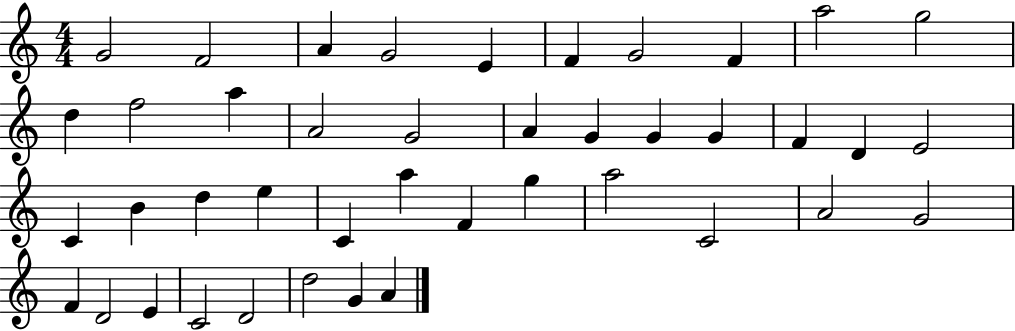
X:1
T:
M:4/4
L:1/8
K:C
G4 F4 | A2 G4 E2 | F2 G4 F2 | a4 g4 |
d2 f4 a2 | A4 G4 | A2 G2 G2 G2 | F2 D2 E4 |
C2 B2 d2 e2 | C2 a2 F2 g2 | a4 C4 | A4 G4 |
F2 D4 E2 | C4 D4 | d4 G2 A2 |]